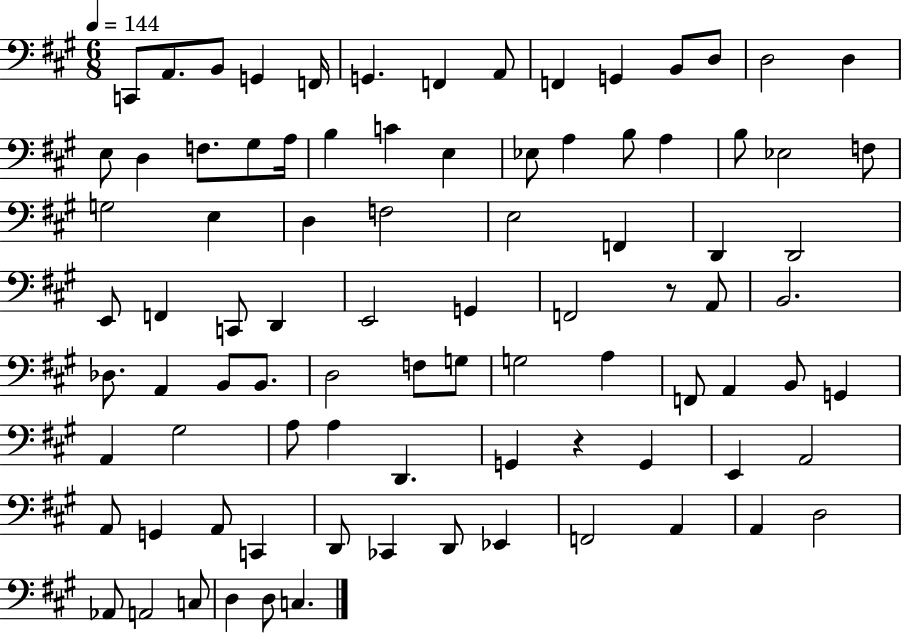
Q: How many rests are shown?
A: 2